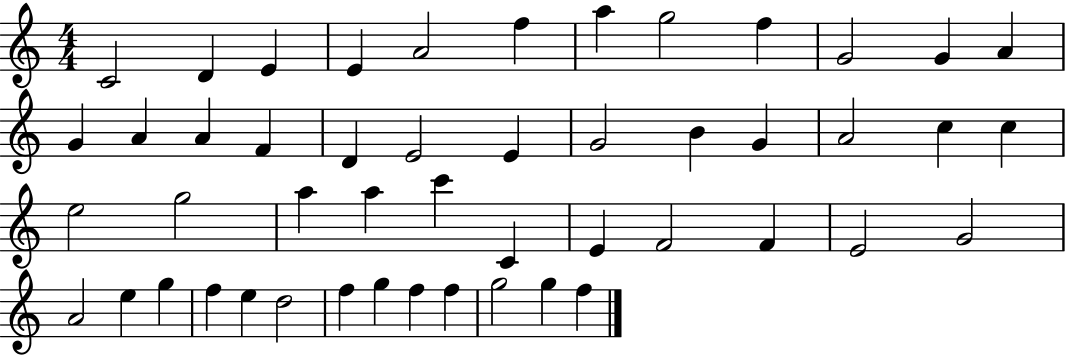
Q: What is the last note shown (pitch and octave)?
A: F5